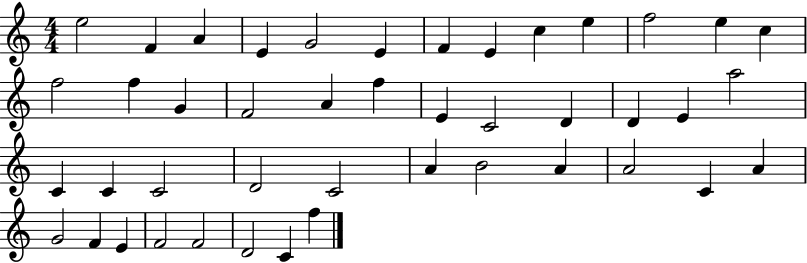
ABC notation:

X:1
T:
M:4/4
L:1/8
K:C
e4 F2 A2 | E2 G4 E2 | F2 E2 c2 e2 | f4 e2 c2 |
f4 f2 G2 | F4 A2 f2 | E2 C4 D2 | D2 E2 a4 |
C2 C2 C4 | D4 C4 | A2 B4 A2 | A4 C2 A2 |
G4 F2 E2 | F4 F4 | D4 C2 f2 |]